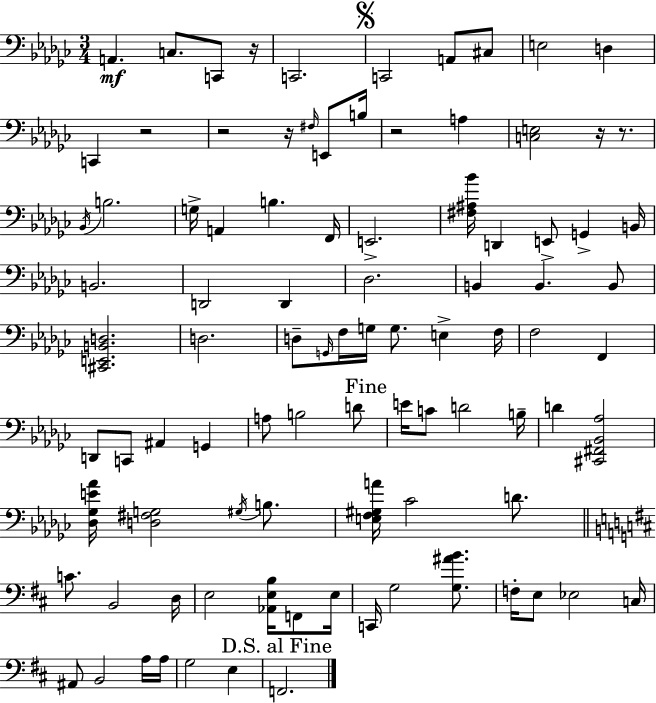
X:1
T:
M:3/4
L:1/8
K:Ebm clef=bass
!mf!=A,,3 =C,3/2 =C,, z/2 | =C,,6 !segno!| =C,,4 =A,, ^C, | =E,4 =D,2 |
=C,,2 z4 | z4 z/2 {^F,/2} =E,, =B,/2 | z4 =A,2 | [=C,=E,]4 z/2 z3/2 |
{/B,,/2} =B,6 | !accent!=G,/2 =A,,2 =B,3 F,,/2 | !accent!=E,,6 | [^F,^A,B]/2 =D,,2 !accent!=E,, !accent!=G,,2 =B,,/2 |
=B,,6 | =D,,4 =D,,2 | D,6 | =B,,2 =B,,3 =B,, |
[^C,,=E,,=B,,=D,]6 | =D,6 | !tenuto!=D, {=G,,/2} F,/2 =G,/2 =G,3/2 !accent!=E,2 F,/2 | F,4 F,,2 |
=D,, =C,, ^A,,2 =G,,2 | =A, =B,4 =D "^Fine"| =E/2 =C =D4 !tenuto!=B,/2 | =D2 [^C,,^F,,B,,A,]4 |
[D,G,=EA]/2 [=D,^F,=G,]4 {/^G,/2} =B,3/2 | [=E,F,^G,=A]/2 C4 =D3/2 ||
K:Bm clef=bass
=C3/2 B,,4 D,/2 | E,4 [_A,,E,B,]/2 =F,, E,/2 | =C,,/2 G,4 [G,^AB]3/2 | .=F,/2 E, _E,4 =C,/2 |
^A,, B,,4 =A,/2 =A,/2 | G,4 E,2 | =F,,6 "^D.S. al Fine"|]